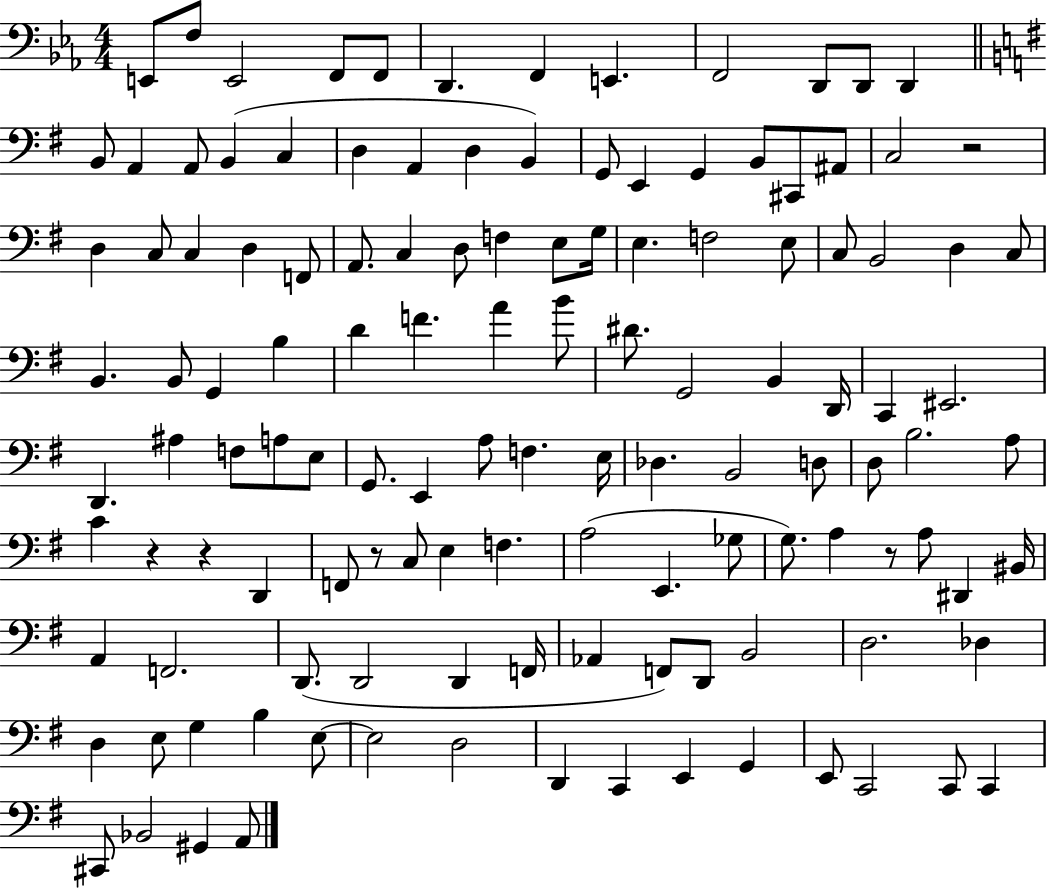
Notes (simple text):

E2/e F3/e E2/h F2/e F2/e D2/q. F2/q E2/q. F2/h D2/e D2/e D2/q B2/e A2/q A2/e B2/q C3/q D3/q A2/q D3/q B2/q G2/e E2/q G2/q B2/e C#2/e A#2/e C3/h R/h D3/q C3/e C3/q D3/q F2/e A2/e. C3/q D3/e F3/q E3/e G3/s E3/q. F3/h E3/e C3/e B2/h D3/q C3/e B2/q. B2/e G2/q B3/q D4/q F4/q. A4/q B4/e D#4/e. G2/h B2/q D2/s C2/q E#2/h. D2/q. A#3/q F3/e A3/e E3/e G2/e. E2/q A3/e F3/q. E3/s Db3/q. B2/h D3/e D3/e B3/h. A3/e C4/q R/q R/q D2/q F2/e R/e C3/e E3/q F3/q. A3/h E2/q. Gb3/e G3/e. A3/q R/e A3/e D#2/q B#2/s A2/q F2/h. D2/e. D2/h D2/q F2/s Ab2/q F2/e D2/e B2/h D3/h. Db3/q D3/q E3/e G3/q B3/q E3/e E3/h D3/h D2/q C2/q E2/q G2/q E2/e C2/h C2/e C2/q C#2/e Bb2/h G#2/q A2/e